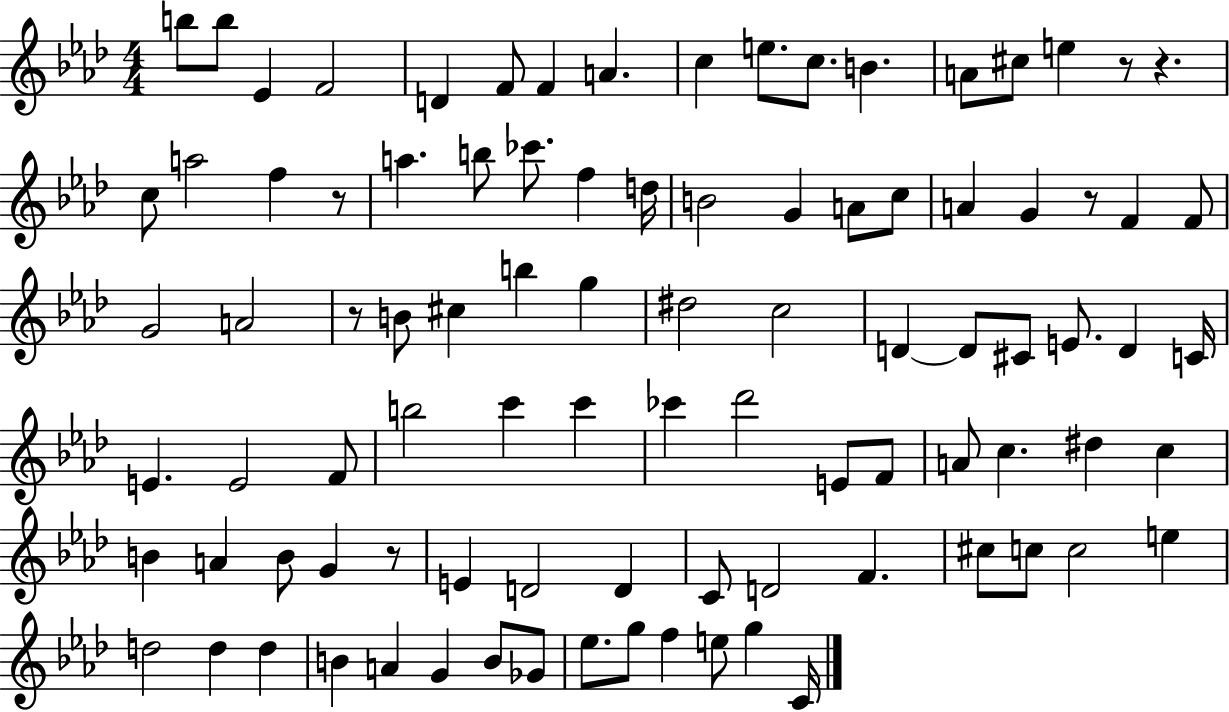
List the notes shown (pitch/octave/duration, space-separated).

B5/e B5/e Eb4/q F4/h D4/q F4/e F4/q A4/q. C5/q E5/e. C5/e. B4/q. A4/e C#5/e E5/q R/e R/q. C5/e A5/h F5/q R/e A5/q. B5/e Cb6/e. F5/q D5/s B4/h G4/q A4/e C5/e A4/q G4/q R/e F4/q F4/e G4/h A4/h R/e B4/e C#5/q B5/q G5/q D#5/h C5/h D4/q D4/e C#4/e E4/e. D4/q C4/s E4/q. E4/h F4/e B5/h C6/q C6/q Cb6/q Db6/h E4/e F4/e A4/e C5/q. D#5/q C5/q B4/q A4/q B4/e G4/q R/e E4/q D4/h D4/q C4/e D4/h F4/q. C#5/e C5/e C5/h E5/q D5/h D5/q D5/q B4/q A4/q G4/q B4/e Gb4/e Eb5/e. G5/e F5/q E5/e G5/q C4/s